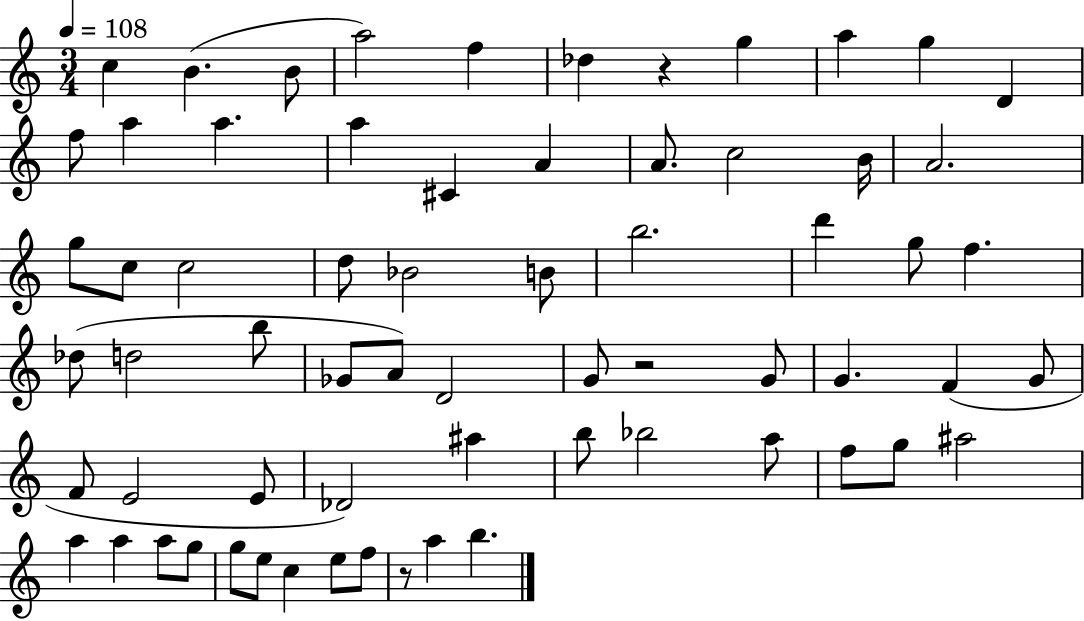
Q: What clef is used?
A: treble